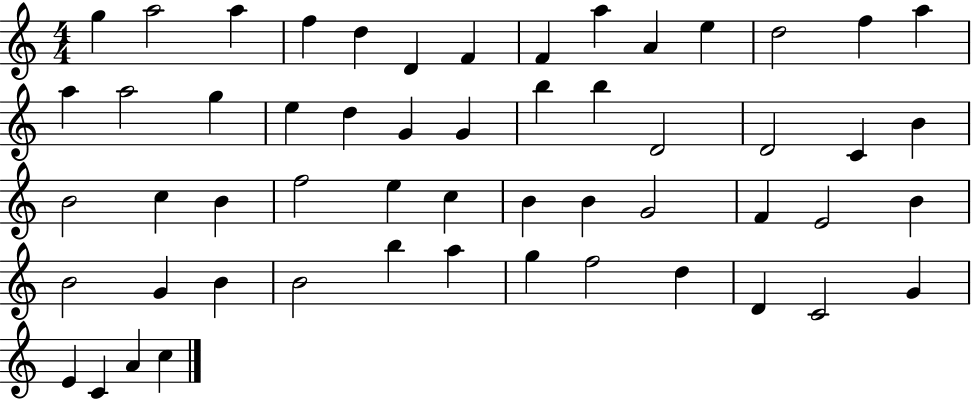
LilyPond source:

{
  \clef treble
  \numericTimeSignature
  \time 4/4
  \key c \major
  g''4 a''2 a''4 | f''4 d''4 d'4 f'4 | f'4 a''4 a'4 e''4 | d''2 f''4 a''4 | \break a''4 a''2 g''4 | e''4 d''4 g'4 g'4 | b''4 b''4 d'2 | d'2 c'4 b'4 | \break b'2 c''4 b'4 | f''2 e''4 c''4 | b'4 b'4 g'2 | f'4 e'2 b'4 | \break b'2 g'4 b'4 | b'2 b''4 a''4 | g''4 f''2 d''4 | d'4 c'2 g'4 | \break e'4 c'4 a'4 c''4 | \bar "|."
}